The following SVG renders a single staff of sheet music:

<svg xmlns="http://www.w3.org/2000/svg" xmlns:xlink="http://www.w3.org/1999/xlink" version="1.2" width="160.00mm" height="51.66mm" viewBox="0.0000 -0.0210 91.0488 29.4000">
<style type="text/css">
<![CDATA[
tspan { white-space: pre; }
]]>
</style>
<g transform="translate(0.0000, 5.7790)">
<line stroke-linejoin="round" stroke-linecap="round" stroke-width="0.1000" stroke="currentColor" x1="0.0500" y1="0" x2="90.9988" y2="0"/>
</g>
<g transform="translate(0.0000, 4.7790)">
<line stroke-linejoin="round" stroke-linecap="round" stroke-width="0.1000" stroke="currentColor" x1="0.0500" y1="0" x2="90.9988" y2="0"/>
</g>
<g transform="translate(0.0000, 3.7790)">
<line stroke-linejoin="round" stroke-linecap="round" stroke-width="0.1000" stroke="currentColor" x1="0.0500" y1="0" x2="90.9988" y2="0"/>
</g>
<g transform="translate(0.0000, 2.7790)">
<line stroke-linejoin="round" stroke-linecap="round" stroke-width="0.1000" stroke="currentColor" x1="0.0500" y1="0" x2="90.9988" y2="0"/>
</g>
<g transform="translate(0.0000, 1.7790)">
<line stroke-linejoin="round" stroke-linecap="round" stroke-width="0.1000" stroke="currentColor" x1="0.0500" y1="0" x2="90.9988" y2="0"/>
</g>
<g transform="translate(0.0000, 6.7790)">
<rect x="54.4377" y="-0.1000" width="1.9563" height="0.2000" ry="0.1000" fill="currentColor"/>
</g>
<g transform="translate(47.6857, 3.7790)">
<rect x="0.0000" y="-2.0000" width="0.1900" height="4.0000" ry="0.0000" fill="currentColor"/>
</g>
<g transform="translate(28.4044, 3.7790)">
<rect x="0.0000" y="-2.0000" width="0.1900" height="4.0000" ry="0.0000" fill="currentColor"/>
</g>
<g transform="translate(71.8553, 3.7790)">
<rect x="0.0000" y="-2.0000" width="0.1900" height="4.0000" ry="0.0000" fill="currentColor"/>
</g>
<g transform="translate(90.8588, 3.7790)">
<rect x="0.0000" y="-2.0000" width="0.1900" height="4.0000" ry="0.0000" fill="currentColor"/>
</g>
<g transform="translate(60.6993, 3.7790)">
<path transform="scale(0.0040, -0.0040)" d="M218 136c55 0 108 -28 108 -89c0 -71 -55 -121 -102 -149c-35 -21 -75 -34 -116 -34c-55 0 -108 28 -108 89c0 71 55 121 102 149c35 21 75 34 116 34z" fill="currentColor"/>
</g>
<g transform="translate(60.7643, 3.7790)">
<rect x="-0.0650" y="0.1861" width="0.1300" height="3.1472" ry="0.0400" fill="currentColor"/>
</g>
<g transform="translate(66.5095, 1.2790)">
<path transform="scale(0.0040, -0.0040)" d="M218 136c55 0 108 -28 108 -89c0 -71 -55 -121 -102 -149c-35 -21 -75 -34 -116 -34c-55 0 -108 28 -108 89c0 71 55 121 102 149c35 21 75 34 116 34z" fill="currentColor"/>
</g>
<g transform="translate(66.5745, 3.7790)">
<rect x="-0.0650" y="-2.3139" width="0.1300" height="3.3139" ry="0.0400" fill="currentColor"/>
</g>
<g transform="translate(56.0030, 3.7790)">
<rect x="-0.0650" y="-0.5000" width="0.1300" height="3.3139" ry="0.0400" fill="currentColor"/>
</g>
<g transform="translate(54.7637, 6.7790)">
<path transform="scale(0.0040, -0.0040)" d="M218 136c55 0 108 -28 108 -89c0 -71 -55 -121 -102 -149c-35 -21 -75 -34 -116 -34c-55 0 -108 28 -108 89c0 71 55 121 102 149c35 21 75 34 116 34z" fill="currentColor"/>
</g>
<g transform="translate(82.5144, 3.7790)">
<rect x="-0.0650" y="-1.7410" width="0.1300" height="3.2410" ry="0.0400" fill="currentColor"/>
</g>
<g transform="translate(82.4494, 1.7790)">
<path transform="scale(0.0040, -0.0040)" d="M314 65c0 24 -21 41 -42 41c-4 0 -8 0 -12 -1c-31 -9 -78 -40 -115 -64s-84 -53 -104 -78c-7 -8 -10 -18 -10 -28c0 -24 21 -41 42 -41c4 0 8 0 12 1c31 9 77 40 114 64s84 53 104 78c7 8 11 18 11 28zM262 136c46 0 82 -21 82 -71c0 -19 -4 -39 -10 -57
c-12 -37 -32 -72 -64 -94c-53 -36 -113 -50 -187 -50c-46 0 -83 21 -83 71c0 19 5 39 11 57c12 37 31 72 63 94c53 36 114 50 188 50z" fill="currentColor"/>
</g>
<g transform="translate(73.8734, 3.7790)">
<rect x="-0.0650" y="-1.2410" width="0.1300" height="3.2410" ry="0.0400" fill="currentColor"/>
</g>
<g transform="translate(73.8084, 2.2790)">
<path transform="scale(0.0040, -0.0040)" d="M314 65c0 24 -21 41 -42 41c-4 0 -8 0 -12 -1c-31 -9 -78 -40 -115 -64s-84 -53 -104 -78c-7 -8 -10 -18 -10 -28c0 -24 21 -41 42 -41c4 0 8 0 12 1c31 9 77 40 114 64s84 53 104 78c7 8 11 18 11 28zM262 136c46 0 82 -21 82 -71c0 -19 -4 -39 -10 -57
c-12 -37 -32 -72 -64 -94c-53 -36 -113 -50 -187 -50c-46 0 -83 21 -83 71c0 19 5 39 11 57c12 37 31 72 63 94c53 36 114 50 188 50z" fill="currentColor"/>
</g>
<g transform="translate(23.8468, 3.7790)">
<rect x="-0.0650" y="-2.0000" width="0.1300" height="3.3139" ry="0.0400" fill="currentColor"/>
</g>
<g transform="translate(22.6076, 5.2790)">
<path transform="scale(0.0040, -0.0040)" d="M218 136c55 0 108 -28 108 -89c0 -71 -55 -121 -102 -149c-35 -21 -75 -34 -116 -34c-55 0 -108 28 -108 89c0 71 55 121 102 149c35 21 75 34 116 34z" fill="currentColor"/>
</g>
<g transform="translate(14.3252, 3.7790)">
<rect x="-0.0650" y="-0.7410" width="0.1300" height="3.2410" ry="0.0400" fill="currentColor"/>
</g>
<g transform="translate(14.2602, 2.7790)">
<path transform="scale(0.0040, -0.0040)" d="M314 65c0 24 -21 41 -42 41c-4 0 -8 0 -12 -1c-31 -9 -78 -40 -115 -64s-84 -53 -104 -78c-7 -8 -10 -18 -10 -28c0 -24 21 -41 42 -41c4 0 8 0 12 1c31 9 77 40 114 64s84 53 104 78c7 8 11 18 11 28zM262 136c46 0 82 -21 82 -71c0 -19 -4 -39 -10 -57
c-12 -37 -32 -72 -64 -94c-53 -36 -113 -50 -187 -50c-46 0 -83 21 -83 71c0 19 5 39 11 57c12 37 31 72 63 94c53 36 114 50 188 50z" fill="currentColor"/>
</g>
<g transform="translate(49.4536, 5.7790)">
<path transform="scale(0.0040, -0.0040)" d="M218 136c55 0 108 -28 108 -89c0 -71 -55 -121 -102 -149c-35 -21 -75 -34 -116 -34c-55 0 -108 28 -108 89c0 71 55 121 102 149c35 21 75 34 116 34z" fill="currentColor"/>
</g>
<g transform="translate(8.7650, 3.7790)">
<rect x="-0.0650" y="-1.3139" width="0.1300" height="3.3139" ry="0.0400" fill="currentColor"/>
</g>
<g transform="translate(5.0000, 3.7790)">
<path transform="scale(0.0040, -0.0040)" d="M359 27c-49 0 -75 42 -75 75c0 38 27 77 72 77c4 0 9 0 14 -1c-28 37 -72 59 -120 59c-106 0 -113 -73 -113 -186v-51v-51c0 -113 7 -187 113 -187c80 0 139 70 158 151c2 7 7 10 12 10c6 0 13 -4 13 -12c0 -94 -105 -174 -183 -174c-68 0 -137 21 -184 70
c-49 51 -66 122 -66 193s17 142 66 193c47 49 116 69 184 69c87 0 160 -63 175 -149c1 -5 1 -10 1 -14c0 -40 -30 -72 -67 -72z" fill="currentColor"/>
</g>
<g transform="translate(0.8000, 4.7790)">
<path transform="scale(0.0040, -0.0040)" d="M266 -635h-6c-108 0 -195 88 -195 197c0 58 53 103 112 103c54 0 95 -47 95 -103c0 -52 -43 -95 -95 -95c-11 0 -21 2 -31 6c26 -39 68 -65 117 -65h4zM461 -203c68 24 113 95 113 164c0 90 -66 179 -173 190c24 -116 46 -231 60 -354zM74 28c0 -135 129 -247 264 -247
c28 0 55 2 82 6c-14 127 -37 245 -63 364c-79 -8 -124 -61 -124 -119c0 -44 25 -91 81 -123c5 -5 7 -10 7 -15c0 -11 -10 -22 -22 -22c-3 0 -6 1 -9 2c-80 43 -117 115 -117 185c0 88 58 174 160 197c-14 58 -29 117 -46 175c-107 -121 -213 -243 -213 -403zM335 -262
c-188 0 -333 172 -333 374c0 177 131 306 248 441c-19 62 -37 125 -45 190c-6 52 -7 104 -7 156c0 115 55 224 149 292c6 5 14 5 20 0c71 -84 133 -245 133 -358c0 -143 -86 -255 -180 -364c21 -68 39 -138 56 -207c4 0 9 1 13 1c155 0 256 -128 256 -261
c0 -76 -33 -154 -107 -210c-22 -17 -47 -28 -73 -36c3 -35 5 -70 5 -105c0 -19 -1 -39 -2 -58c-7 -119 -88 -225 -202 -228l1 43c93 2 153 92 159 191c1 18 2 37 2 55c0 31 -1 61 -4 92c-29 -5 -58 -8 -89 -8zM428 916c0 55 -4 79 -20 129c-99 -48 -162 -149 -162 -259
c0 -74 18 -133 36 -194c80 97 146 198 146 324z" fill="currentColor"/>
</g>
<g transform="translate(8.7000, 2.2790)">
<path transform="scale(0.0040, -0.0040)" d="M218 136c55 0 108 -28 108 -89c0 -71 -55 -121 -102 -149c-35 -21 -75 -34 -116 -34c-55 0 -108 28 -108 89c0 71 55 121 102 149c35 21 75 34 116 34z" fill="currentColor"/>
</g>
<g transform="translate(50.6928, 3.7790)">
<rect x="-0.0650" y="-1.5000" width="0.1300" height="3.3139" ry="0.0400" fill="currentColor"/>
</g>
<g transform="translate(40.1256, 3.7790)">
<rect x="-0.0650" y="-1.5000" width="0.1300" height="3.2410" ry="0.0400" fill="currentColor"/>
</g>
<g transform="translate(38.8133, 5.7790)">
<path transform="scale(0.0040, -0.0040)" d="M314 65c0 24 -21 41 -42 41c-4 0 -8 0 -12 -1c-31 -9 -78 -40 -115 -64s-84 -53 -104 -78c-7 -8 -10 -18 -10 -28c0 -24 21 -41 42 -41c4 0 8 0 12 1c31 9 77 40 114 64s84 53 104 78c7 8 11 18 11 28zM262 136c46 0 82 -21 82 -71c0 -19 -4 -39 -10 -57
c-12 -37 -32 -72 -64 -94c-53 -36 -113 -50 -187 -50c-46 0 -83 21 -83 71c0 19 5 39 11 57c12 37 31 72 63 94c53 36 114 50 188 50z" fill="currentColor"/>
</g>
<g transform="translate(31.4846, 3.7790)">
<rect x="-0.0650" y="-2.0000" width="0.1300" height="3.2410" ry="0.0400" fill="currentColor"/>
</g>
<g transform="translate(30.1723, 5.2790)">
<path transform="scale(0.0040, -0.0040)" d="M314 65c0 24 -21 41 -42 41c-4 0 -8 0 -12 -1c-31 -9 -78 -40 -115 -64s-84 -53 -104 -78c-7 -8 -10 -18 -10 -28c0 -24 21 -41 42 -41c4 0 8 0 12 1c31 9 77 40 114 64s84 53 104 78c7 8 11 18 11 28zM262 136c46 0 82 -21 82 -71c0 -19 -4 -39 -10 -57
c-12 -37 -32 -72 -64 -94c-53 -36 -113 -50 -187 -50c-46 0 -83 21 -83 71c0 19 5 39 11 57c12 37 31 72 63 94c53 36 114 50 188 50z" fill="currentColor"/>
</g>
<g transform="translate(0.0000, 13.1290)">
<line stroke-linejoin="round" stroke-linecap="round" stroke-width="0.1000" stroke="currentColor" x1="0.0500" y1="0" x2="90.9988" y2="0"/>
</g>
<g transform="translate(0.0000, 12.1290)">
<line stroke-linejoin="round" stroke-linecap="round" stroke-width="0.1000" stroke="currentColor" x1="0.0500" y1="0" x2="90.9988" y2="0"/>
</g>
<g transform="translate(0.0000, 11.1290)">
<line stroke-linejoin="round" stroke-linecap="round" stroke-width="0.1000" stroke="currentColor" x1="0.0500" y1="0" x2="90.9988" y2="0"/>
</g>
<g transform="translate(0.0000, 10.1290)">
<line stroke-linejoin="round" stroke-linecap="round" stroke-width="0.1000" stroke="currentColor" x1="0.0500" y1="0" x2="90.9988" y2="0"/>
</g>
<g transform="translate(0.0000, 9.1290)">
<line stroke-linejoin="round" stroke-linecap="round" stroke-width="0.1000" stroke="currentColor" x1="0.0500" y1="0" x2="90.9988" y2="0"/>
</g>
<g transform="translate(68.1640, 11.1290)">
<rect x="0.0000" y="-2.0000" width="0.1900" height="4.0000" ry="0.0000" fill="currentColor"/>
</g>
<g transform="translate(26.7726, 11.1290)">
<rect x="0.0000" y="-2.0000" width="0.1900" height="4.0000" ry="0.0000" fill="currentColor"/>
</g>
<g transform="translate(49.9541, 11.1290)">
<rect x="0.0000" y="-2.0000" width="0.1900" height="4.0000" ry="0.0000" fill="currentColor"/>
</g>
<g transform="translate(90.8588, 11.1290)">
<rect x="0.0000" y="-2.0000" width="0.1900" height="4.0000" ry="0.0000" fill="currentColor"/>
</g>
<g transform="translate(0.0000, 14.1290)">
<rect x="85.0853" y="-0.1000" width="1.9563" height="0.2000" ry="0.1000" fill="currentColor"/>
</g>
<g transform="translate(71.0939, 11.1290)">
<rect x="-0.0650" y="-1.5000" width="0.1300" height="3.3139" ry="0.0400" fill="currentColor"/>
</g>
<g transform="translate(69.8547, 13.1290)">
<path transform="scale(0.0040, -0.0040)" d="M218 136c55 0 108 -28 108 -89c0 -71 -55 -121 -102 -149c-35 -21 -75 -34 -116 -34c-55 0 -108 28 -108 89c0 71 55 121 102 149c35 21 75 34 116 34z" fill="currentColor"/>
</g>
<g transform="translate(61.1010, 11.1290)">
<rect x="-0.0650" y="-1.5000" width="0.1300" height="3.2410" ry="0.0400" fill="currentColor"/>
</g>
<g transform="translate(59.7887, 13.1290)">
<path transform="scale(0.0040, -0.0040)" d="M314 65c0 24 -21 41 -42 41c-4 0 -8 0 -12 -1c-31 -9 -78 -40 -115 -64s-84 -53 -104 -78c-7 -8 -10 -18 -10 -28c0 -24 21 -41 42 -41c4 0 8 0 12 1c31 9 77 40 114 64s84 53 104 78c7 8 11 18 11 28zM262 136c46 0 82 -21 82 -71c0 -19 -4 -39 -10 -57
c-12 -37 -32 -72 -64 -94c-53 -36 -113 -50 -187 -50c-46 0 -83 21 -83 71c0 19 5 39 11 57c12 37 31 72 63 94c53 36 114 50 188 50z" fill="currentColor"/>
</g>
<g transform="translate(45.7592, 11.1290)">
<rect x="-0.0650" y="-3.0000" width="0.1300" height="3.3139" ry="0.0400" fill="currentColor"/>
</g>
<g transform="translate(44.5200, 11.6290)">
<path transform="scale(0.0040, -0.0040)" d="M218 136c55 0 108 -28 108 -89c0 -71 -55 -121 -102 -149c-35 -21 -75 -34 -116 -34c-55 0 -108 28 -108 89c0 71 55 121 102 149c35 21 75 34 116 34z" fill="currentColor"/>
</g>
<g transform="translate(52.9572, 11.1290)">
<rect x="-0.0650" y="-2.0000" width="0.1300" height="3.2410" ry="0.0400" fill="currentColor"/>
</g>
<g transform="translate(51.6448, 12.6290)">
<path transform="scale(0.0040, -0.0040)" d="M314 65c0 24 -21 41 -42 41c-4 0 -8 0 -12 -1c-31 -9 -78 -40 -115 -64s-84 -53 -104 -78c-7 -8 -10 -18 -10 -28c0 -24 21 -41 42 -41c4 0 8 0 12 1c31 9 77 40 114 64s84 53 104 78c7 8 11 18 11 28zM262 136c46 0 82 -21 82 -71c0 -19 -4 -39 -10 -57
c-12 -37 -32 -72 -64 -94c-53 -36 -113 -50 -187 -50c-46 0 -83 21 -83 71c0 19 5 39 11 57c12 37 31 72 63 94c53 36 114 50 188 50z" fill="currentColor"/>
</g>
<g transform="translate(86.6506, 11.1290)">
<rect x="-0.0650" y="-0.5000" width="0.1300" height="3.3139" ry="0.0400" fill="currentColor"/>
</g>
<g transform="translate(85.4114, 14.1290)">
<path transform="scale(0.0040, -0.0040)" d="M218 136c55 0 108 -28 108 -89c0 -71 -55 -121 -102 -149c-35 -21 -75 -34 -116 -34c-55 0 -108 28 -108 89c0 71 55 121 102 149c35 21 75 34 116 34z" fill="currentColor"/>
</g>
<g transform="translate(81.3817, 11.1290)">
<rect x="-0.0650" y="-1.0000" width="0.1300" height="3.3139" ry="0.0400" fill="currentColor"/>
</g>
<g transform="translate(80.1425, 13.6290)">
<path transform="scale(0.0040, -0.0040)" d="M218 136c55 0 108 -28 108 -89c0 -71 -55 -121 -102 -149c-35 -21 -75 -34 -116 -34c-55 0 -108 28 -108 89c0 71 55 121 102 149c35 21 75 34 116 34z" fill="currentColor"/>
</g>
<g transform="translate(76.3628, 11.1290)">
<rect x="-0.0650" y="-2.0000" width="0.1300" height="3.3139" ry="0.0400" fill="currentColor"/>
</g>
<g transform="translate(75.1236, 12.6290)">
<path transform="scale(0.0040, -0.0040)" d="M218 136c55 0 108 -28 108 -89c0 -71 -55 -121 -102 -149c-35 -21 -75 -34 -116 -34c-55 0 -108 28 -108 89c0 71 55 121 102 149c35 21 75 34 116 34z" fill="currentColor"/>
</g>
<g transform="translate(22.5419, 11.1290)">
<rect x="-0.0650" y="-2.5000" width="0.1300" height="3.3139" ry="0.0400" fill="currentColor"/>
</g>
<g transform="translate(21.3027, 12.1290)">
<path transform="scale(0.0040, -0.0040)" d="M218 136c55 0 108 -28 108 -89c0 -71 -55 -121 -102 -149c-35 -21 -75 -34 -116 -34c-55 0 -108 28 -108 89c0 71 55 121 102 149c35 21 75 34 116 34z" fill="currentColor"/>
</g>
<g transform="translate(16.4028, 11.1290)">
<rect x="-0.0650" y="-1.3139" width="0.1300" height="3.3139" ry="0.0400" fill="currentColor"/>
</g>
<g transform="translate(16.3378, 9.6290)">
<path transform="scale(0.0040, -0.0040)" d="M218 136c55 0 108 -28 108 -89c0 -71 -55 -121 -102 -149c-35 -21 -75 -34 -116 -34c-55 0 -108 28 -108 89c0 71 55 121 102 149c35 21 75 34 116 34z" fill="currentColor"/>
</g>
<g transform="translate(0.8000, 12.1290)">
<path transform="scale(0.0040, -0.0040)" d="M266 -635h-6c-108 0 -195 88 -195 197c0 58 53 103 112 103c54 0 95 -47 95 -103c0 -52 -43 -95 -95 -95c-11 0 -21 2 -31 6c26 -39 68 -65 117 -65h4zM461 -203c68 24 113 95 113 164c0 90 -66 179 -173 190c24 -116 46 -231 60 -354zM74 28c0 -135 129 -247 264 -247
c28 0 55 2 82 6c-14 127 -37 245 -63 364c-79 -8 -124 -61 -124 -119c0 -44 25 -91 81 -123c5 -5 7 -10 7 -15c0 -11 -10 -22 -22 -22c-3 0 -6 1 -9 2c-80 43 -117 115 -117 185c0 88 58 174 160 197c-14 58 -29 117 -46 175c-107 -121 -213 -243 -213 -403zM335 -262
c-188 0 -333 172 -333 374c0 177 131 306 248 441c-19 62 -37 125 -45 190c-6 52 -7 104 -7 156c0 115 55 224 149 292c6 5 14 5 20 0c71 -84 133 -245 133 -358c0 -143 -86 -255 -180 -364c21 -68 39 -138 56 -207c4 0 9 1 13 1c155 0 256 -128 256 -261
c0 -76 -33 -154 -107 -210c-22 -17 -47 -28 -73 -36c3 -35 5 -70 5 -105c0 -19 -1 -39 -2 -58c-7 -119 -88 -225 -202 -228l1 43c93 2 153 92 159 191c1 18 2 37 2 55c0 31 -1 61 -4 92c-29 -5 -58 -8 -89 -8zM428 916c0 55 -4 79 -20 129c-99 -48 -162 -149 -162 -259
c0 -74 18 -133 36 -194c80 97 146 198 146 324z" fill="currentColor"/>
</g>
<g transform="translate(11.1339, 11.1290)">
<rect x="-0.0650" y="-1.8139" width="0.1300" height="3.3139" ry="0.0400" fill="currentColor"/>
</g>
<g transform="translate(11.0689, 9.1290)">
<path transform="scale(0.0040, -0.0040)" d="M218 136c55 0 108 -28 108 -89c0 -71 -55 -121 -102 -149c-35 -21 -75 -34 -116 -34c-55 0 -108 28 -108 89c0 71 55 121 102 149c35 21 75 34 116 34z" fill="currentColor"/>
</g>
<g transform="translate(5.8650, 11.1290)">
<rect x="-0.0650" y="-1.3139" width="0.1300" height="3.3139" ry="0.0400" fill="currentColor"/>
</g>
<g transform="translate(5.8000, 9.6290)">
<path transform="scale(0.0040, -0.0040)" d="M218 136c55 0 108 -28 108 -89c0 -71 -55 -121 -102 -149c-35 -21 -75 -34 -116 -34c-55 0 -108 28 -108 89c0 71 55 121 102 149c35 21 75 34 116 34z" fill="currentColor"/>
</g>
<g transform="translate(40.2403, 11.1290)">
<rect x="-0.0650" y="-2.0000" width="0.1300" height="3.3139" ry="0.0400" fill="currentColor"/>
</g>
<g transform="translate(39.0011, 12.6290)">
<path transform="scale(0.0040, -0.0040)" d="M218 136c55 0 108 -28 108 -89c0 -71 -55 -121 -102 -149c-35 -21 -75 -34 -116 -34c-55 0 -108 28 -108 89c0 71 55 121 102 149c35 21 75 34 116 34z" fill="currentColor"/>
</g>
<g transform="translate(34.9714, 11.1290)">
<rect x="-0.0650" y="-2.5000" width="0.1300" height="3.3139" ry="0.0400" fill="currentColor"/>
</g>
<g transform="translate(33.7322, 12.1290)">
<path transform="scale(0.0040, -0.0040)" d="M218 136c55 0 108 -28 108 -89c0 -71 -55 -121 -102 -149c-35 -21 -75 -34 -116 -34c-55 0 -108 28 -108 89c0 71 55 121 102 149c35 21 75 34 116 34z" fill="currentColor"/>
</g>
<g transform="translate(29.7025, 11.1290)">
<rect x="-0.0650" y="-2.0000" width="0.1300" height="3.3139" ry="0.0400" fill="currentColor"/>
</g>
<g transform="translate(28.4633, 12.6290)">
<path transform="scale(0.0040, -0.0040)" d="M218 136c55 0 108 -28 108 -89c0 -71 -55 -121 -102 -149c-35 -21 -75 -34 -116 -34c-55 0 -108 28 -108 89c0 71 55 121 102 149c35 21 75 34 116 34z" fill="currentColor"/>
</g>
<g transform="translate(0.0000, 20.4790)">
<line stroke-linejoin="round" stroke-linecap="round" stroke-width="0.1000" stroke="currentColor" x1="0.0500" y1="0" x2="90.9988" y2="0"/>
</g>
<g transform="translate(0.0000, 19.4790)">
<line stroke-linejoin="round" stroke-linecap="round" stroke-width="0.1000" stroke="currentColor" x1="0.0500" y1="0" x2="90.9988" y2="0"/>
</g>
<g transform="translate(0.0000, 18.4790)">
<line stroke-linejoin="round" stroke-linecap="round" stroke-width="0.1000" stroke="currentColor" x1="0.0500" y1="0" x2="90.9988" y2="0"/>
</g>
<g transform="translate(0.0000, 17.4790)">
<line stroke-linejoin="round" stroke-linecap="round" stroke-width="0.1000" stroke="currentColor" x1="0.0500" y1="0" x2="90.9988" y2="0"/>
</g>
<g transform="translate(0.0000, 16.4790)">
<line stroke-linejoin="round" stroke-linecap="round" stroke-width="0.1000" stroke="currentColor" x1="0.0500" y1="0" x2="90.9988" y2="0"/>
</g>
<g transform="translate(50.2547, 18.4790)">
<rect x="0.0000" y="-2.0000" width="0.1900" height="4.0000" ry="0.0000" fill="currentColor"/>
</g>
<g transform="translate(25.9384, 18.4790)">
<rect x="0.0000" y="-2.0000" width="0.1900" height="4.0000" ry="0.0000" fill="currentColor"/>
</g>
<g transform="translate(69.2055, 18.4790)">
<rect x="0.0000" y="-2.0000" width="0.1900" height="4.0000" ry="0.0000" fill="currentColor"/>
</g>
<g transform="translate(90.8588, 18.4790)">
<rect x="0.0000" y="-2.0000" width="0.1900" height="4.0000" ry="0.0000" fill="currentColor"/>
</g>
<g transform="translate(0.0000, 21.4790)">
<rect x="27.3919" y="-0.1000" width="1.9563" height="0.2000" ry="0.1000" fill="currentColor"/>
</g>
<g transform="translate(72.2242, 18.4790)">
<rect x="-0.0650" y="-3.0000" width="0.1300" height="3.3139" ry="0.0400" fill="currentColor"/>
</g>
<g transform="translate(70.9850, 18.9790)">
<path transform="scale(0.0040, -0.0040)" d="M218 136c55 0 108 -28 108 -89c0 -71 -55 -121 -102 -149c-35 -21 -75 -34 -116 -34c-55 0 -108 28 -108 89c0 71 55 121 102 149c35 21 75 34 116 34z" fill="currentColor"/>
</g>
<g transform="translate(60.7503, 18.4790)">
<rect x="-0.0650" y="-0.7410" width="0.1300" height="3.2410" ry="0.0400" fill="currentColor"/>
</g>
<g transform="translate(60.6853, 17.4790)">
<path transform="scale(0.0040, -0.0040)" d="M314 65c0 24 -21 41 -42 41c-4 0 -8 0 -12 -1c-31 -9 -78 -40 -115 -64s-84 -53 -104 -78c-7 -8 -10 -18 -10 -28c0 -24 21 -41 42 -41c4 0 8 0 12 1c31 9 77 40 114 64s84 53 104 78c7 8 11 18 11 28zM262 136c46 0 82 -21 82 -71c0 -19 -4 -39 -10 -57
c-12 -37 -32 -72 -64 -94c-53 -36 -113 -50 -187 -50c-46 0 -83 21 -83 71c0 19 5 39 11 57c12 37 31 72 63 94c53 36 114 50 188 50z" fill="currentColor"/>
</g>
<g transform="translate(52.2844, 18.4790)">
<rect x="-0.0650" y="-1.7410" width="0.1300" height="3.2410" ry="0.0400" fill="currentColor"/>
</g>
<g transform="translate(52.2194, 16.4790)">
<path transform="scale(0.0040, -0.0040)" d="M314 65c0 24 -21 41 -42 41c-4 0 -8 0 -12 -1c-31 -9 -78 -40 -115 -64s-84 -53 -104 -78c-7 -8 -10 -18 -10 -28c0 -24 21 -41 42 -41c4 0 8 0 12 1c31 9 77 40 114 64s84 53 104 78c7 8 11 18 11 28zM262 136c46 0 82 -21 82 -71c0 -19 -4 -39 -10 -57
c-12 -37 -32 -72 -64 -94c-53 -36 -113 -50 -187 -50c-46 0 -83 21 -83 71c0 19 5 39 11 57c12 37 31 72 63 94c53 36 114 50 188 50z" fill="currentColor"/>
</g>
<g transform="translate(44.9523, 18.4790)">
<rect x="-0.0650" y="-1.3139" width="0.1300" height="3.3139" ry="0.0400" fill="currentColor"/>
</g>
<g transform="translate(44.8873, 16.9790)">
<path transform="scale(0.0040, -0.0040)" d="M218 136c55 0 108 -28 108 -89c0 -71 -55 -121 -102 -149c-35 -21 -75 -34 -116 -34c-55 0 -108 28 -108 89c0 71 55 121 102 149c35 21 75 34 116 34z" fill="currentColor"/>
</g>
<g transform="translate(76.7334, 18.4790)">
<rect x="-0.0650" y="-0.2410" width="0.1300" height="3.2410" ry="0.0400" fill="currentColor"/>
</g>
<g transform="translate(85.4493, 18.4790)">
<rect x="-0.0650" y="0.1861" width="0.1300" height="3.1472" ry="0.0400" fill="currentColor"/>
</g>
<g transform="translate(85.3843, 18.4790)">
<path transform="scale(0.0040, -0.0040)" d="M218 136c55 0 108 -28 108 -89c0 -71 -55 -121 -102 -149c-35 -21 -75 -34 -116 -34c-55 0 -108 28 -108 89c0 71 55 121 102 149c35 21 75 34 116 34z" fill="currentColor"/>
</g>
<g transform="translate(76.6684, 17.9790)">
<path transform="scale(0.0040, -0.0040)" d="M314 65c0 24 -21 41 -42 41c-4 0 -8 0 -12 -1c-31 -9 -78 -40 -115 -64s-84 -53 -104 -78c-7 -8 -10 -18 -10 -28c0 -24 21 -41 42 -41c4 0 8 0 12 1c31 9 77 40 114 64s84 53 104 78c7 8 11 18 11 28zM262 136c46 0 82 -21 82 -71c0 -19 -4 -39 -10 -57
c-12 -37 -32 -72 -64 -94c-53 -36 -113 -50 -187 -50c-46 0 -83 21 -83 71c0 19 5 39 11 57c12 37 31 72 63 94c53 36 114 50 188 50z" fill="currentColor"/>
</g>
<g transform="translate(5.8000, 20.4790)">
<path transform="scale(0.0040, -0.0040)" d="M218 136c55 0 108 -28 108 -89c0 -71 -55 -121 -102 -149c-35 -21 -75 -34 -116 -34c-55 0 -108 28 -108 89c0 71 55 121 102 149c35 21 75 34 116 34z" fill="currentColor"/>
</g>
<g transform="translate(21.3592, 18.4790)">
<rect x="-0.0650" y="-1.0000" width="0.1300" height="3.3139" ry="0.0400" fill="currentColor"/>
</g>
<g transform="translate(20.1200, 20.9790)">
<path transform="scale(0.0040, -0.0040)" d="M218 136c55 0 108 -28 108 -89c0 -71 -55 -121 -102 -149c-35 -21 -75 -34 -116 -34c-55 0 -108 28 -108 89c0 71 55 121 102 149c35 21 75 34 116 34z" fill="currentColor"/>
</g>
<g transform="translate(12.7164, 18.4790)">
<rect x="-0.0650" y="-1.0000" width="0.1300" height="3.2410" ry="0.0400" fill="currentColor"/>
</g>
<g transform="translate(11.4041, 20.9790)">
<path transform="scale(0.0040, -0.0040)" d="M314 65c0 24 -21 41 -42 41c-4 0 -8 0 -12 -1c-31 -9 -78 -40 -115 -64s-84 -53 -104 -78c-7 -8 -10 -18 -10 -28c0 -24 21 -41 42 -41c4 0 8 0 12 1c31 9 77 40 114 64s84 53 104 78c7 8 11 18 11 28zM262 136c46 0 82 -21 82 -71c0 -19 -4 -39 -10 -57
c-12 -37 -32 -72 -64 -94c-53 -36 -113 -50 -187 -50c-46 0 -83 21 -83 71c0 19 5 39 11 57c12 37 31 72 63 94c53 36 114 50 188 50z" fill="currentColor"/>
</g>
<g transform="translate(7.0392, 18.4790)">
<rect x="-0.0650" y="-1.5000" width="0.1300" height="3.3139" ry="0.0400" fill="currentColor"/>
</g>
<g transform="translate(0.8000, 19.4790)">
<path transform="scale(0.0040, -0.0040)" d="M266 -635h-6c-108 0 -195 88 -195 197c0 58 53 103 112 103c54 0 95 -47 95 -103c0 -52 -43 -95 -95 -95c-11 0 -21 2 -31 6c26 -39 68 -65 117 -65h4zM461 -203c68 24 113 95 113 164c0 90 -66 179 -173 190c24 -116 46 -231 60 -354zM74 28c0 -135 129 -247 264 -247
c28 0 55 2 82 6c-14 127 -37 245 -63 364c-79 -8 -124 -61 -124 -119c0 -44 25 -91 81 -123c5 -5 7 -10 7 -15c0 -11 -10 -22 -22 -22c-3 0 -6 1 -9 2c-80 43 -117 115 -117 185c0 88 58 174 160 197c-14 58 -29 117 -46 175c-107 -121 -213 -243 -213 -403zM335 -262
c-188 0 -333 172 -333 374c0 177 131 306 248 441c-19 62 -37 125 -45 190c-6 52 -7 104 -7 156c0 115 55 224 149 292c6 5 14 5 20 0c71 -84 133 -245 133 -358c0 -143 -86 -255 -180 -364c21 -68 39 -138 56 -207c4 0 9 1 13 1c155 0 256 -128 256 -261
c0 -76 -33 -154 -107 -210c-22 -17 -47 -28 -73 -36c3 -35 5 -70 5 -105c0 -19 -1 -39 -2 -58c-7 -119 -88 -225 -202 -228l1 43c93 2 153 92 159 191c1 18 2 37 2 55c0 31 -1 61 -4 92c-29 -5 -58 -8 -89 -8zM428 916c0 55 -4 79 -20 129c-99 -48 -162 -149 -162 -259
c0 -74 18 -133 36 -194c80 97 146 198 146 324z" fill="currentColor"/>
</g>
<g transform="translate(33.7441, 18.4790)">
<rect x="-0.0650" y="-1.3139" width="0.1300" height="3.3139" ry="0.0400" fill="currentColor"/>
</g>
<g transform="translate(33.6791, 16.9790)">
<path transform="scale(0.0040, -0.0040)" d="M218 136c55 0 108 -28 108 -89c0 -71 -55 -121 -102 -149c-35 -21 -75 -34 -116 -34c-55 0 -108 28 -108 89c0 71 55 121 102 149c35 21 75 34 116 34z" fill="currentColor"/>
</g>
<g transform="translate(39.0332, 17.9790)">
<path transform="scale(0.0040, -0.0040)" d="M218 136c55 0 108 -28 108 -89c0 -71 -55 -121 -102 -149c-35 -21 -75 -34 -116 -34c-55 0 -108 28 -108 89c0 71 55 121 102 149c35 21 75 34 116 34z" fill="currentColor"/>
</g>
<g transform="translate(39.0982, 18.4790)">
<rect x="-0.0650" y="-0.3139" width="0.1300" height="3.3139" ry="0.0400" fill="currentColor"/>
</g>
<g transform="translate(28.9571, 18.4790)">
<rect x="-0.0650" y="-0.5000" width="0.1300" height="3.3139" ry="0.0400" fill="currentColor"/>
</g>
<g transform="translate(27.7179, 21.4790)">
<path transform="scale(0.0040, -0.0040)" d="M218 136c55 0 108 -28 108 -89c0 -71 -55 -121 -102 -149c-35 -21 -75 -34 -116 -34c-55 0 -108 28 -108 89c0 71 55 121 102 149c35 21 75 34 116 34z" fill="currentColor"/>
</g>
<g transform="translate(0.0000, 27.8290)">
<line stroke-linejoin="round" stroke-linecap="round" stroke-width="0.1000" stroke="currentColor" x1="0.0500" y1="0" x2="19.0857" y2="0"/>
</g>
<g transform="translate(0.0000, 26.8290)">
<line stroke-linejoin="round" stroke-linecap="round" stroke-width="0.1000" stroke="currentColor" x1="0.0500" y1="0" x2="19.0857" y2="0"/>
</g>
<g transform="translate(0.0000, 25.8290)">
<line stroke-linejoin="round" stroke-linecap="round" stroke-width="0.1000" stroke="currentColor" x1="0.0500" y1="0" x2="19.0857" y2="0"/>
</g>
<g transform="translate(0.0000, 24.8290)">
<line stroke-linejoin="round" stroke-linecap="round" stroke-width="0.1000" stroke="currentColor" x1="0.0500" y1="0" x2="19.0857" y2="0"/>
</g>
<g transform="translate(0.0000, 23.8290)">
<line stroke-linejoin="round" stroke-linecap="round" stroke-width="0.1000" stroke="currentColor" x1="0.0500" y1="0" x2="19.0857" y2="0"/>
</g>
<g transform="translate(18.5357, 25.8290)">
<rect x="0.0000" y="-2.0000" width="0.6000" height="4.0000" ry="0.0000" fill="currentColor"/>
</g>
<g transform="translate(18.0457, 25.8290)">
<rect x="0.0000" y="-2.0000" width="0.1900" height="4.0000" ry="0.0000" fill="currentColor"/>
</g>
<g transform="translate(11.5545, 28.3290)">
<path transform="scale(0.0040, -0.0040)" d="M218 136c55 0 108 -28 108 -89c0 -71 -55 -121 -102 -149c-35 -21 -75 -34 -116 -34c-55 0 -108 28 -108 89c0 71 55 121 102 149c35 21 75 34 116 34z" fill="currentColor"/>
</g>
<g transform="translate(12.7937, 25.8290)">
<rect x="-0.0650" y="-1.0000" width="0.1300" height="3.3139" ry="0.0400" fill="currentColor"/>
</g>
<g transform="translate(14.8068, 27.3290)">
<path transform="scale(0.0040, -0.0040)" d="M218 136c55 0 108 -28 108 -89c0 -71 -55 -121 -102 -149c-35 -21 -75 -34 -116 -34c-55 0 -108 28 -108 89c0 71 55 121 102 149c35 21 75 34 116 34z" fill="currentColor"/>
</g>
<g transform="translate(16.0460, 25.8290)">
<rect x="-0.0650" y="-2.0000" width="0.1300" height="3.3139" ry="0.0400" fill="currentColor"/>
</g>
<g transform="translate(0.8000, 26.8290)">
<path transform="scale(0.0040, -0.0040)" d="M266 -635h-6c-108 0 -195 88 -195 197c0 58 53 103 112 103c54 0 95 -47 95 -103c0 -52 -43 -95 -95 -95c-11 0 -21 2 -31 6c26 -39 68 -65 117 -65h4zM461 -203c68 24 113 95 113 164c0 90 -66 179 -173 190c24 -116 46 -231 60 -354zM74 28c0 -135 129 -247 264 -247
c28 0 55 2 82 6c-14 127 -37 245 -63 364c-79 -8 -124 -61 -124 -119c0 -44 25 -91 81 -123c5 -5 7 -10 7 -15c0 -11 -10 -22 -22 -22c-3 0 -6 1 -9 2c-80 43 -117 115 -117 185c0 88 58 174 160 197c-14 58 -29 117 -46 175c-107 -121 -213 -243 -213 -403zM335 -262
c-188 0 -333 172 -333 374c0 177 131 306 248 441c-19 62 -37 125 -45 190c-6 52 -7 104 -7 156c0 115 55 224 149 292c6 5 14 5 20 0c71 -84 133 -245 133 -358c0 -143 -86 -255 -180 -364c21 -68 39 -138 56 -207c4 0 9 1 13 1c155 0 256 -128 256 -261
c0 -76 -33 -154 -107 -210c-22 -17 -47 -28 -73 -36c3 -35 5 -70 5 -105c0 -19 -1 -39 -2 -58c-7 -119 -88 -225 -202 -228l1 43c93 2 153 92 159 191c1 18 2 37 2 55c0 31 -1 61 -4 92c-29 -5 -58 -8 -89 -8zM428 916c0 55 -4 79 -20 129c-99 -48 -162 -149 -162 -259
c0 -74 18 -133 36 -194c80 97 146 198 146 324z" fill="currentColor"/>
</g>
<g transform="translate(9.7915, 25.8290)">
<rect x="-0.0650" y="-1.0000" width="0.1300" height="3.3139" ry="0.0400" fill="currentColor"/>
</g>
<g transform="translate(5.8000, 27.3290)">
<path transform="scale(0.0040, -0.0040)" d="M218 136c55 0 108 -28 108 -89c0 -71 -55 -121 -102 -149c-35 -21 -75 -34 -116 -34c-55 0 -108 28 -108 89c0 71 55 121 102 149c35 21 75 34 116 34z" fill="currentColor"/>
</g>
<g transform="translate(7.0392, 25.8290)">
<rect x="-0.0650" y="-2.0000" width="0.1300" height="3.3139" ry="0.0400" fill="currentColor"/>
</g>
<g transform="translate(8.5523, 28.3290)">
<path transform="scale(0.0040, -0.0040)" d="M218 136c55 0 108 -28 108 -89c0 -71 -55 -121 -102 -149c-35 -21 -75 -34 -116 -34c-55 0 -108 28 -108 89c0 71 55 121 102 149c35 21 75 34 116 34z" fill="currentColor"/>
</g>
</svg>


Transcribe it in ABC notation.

X:1
T:
M:C
L:1/8
K:C
e2 d4 F2 | F4 E4 | E2 C2 B2 g2 | e4 f4 |
e2 f2 e2 G2 | F2 G2 F2 A2 | F4 E4 | E2 F2 D2 C2 |
E2 D4 D2 | C2 e2 c2 e2 | f4 d4 | A2 c4 B2 |
F2 D2 D2 F2 |]